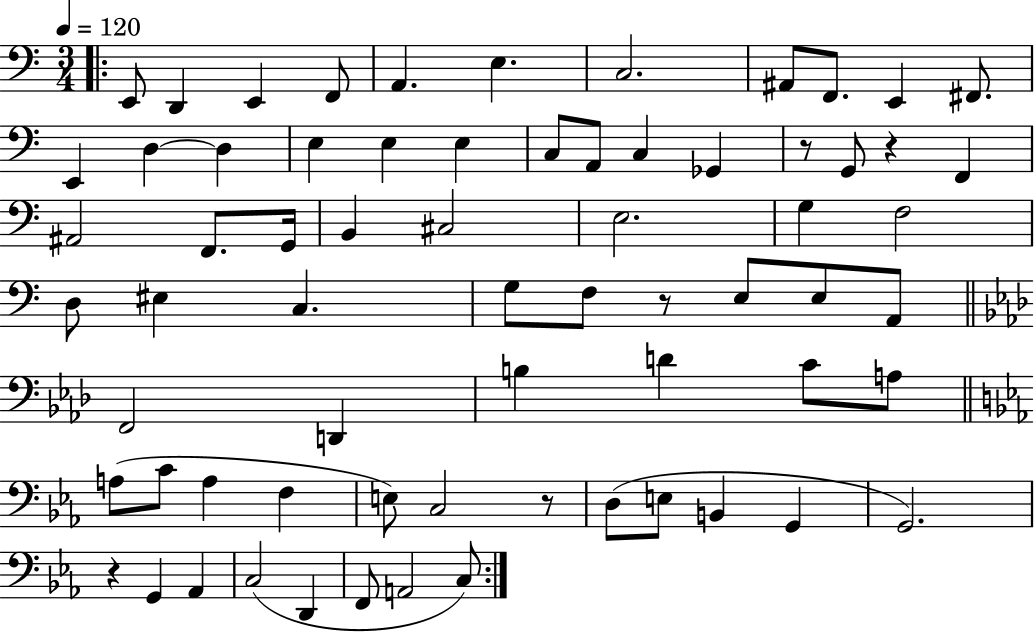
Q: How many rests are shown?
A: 5